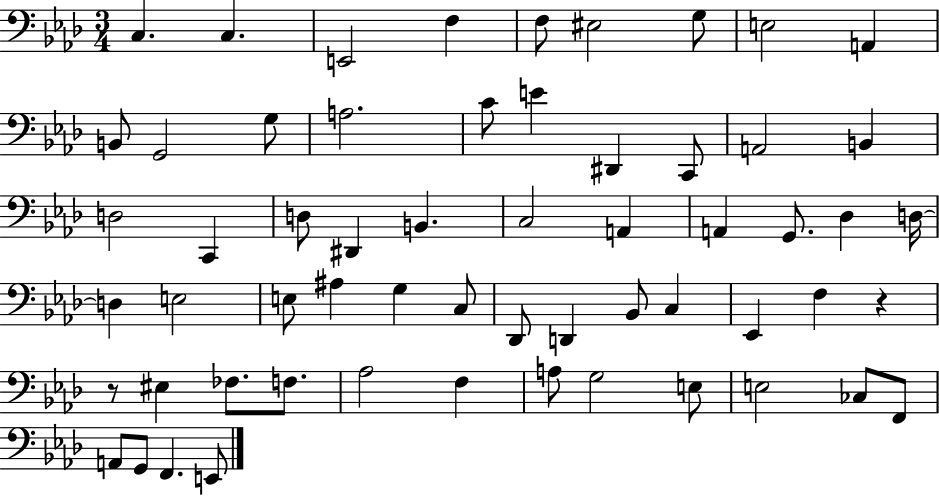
{
  \clef bass
  \numericTimeSignature
  \time 3/4
  \key aes \major
  c4. c4. | e,2 f4 | f8 eis2 g8 | e2 a,4 | \break b,8 g,2 g8 | a2. | c'8 e'4 dis,4 c,8 | a,2 b,4 | \break d2 c,4 | d8 dis,4 b,4. | c2 a,4 | a,4 g,8. des4 d16~ | \break d4 e2 | e8 ais4 g4 c8 | des,8 d,4 bes,8 c4 | ees,4 f4 r4 | \break r8 eis4 fes8. f8. | aes2 f4 | a8 g2 e8 | e2 ces8 f,8 | \break a,8 g,8 f,4. e,8 | \bar "|."
}